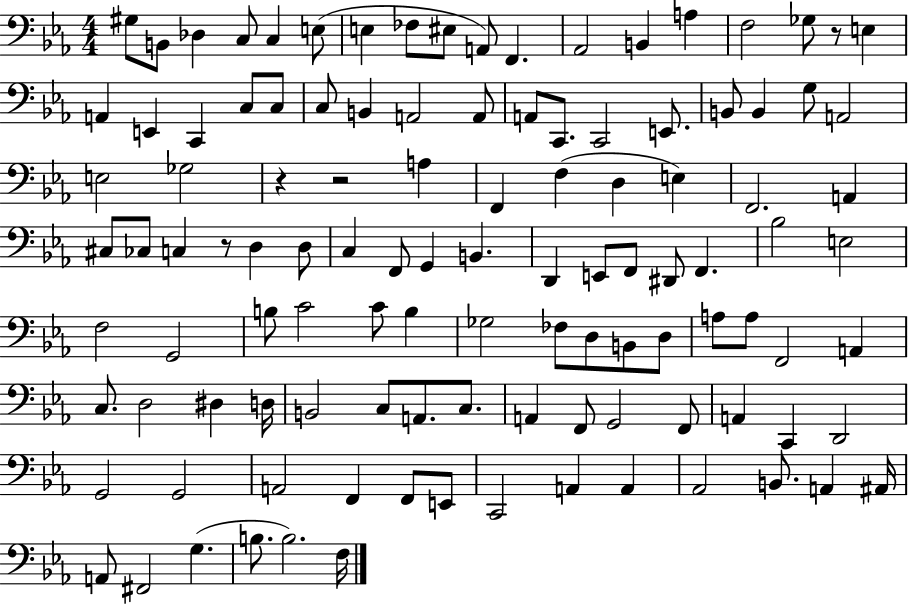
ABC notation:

X:1
T:
M:4/4
L:1/8
K:Eb clef=bass
^G, =B,, _D,2 C, C,2 (=E, | =E,2 _F, ^E, =A,,) =F,,3 | A,,4 =B,,2 =A,2 | F,4 _G, z =E,2 |
=A,,2 =E,,2 C,,2 C, C, | C, =B,,2 =A,,4 =A,, | =A,, C,,3/2 C,,4 =E,,3/2 | =B,, =B,,2 G, =A,,4 |
=E,4 _G,4 | z2 z4 =A,2 | F,,2 (F,2 D,2 =E,2) | F,,6 =A,,2 |
^C, _C, =C,2 z D,2 D, | C,2 F,, G,,2 =B,,3 | D,,2 =E,, F,, ^D,, F,,3 | B,4 =E,4 |
F,4 G,,4 | =B, C4 C =B,2 | _G,4 _F, D, =B,, D, | =A, =A, F,,4 =A,,2 |
C,3/2 D,4 ^D,2 =D,/2 | =B,,4 C, =A,,3/2 C,3/2 | =A,,2 F,, G,,4 F,, | =A,,2 C,,2 D,,4 |
G,,4 G,,4 | =A,,4 F,,2 F,, =E,, | C,,4 =A,,2 =A,,2 | A,,4 =B,,3/2 =A,,2 ^A,,/2 |
=A,, ^F,,4 (G,3 | =B,3/2 =B,6) F,/2 |]